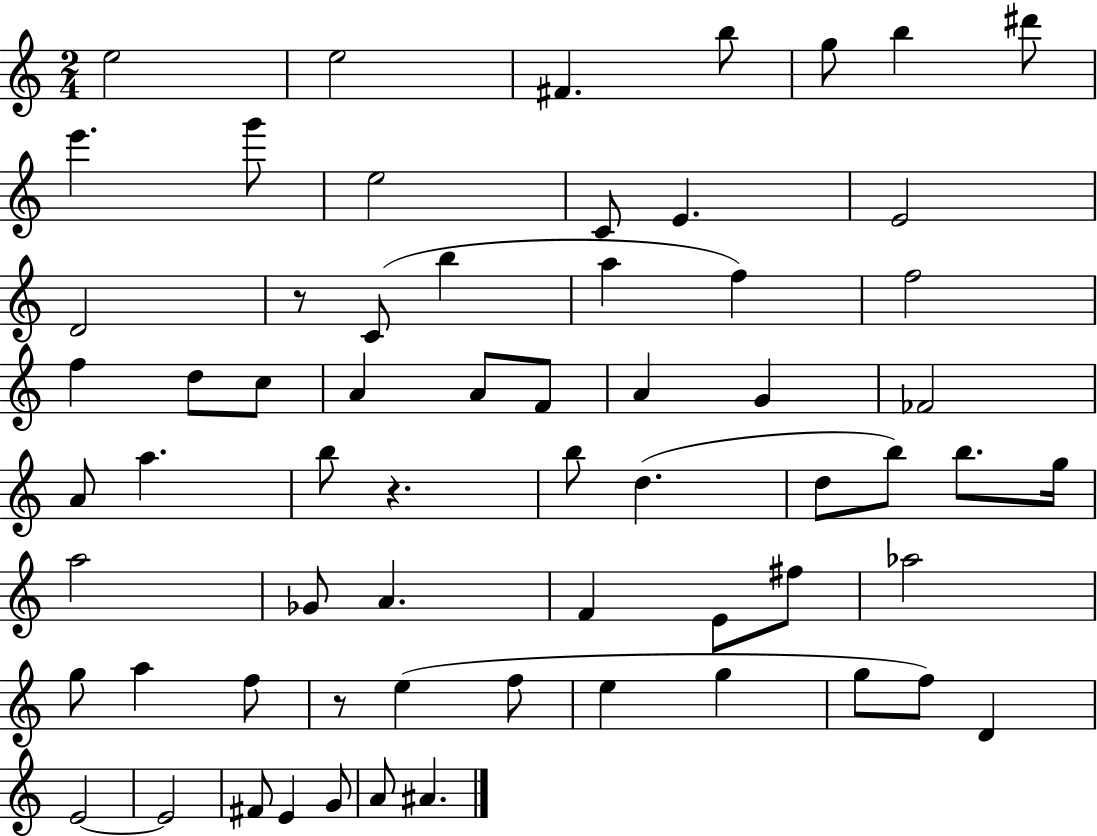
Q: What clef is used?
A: treble